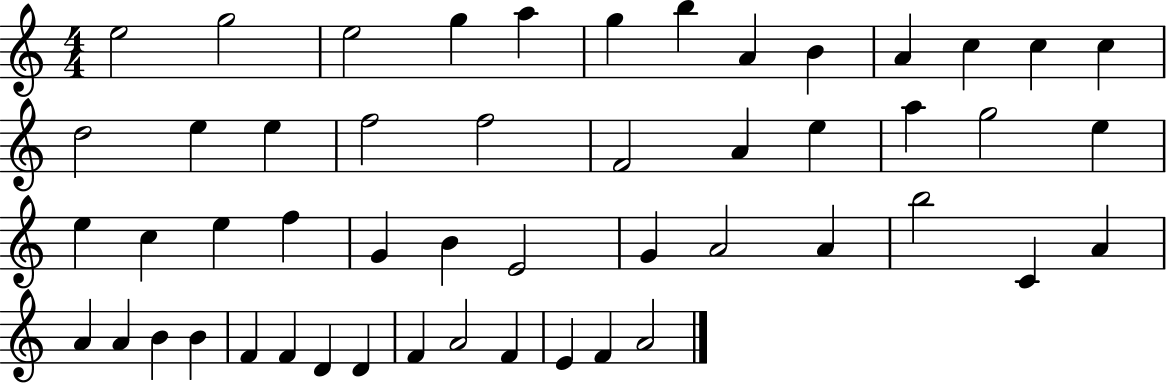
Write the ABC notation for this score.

X:1
T:
M:4/4
L:1/8
K:C
e4 g4 | e4 g2 a2 | g2 b2 A2 B2 | A2 c2 c2 c2 |
d4 e2 e2 | f4 f4 | F4 A2 e2 | a2 g4 e2 |
e2 c2 e2 f2 | G2 B2 E4 | G2 A4 A2 | b4 C2 A2 |
A2 A2 B2 B2 | F2 F2 D2 D2 | F2 A4 F2 | E2 F2 A4 |]